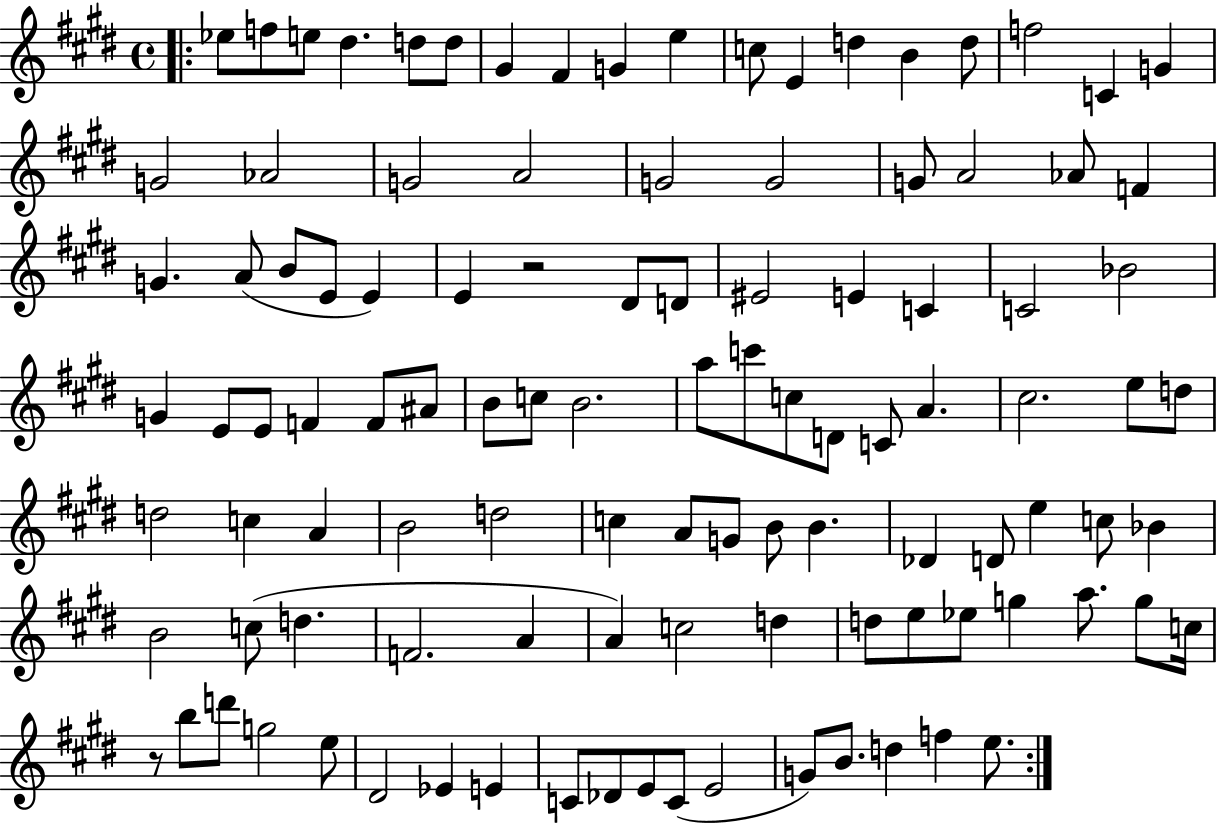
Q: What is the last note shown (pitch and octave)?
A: E5